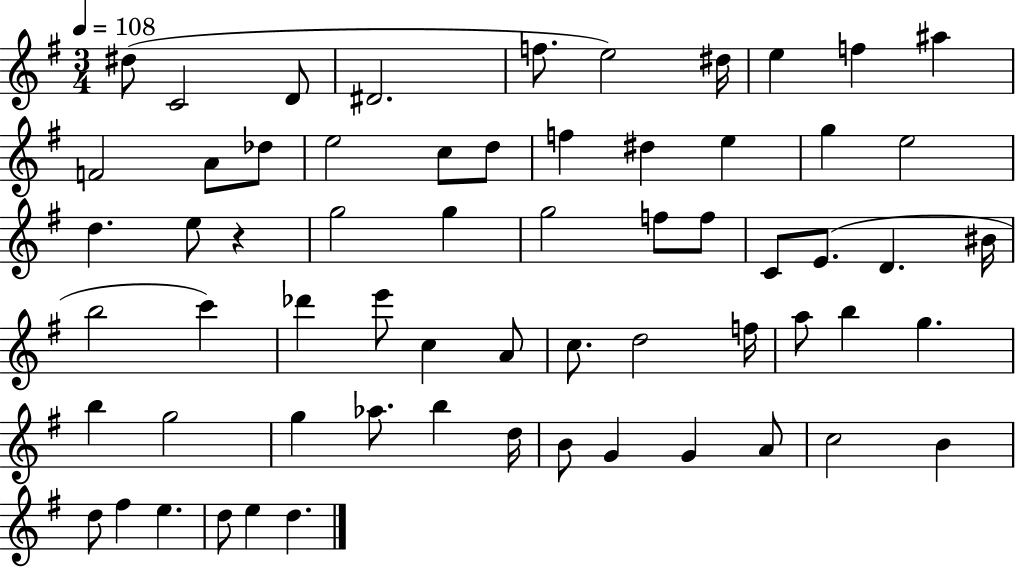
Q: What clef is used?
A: treble